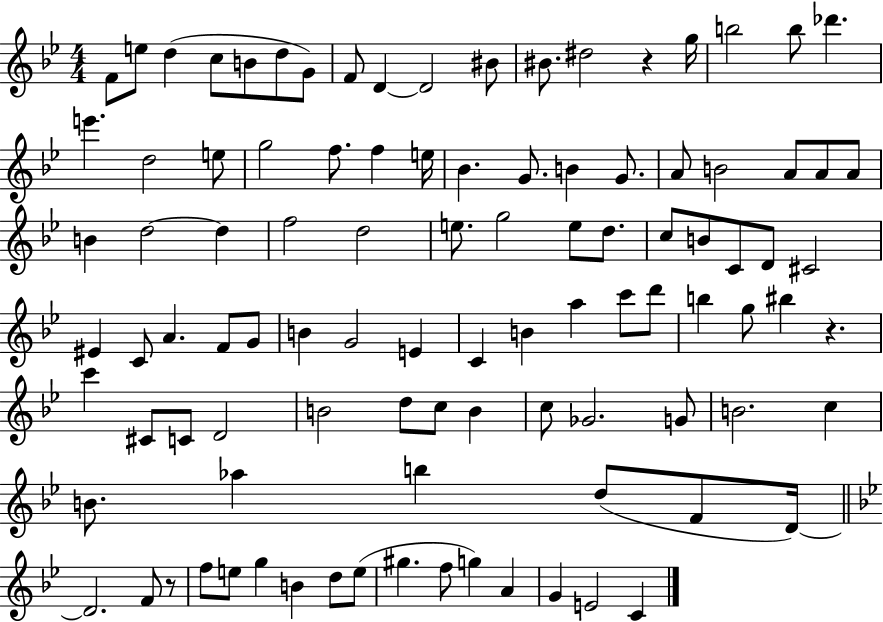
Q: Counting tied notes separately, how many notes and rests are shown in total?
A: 100